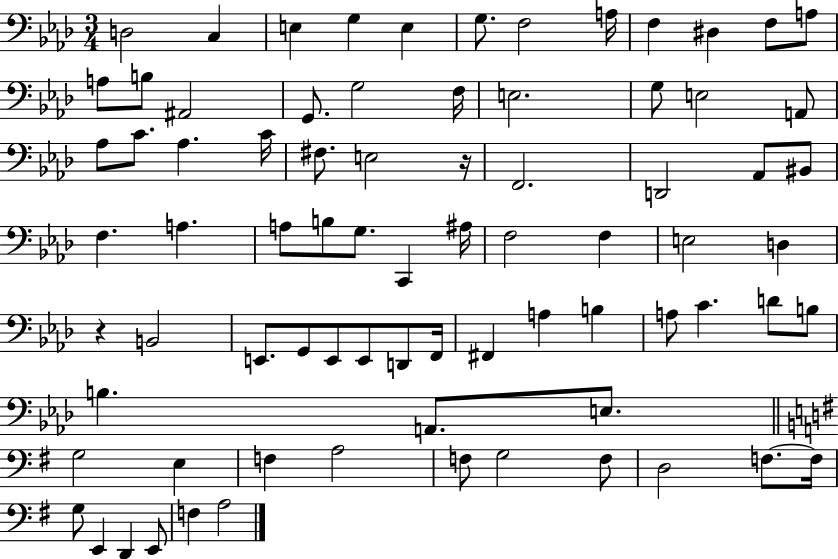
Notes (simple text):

D3/h C3/q E3/q G3/q E3/q G3/e. F3/h A3/s F3/q D#3/q F3/e A3/e A3/e B3/e A#2/h G2/e. G3/h F3/s E3/h. G3/e E3/h A2/e Ab3/e C4/e. Ab3/q. C4/s F#3/e. E3/h R/s F2/h. D2/h Ab2/e B#2/e F3/q. A3/q. A3/e B3/e G3/e. C2/q A#3/s F3/h F3/q E3/h D3/q R/q B2/h E2/e. G2/e E2/e E2/e D2/e F2/s F#2/q A3/q B3/q A3/e C4/q. D4/e B3/e B3/q. A2/e. E3/e. G3/h E3/q F3/q A3/h F3/e G3/h F3/e D3/h F3/e. F3/s G3/e E2/q D2/q E2/e F3/q A3/h